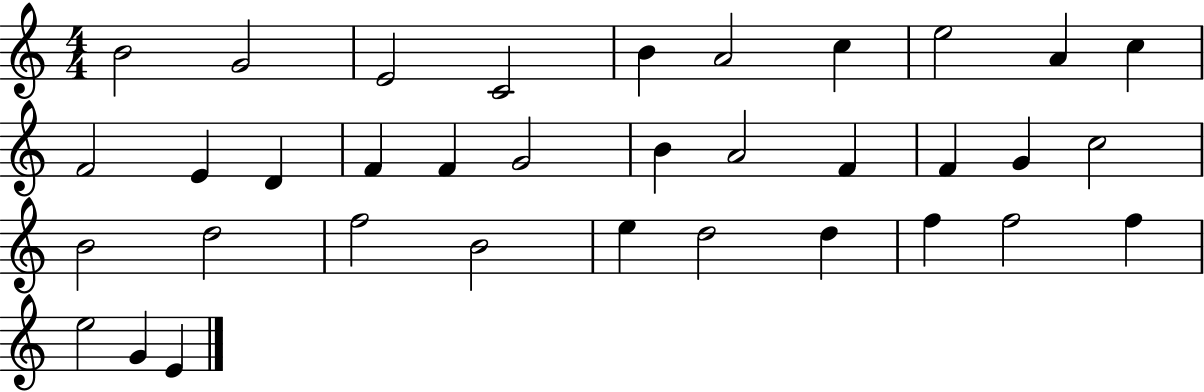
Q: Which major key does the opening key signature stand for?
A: C major